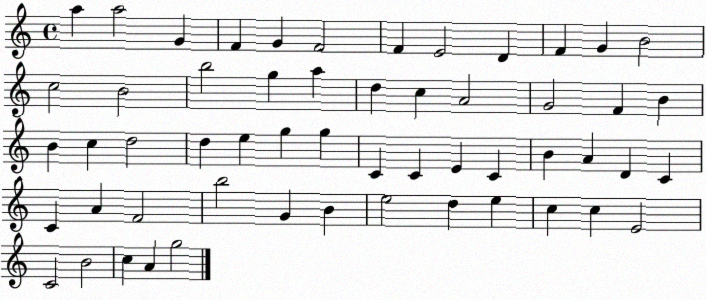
X:1
T:
M:C
L:1/8
K:C
a2 a4 G2 | F2 G2 F4 | F2 E4 D2 | F2 G2 B4 |
c4 B4 | b4 g2 a2 | d2 c2 A4 | G4 F2 B2 |
B2 c2 d4 | d2 e2 g2 g2 | C2 C2 E2 C2 | B2 A2 D2 C2 |
C2 A2 F4 | b4 G2 B2 | e4 d2 e2 | c2 c2 E4 |
C4 B4 | c2 A2 g4 |]